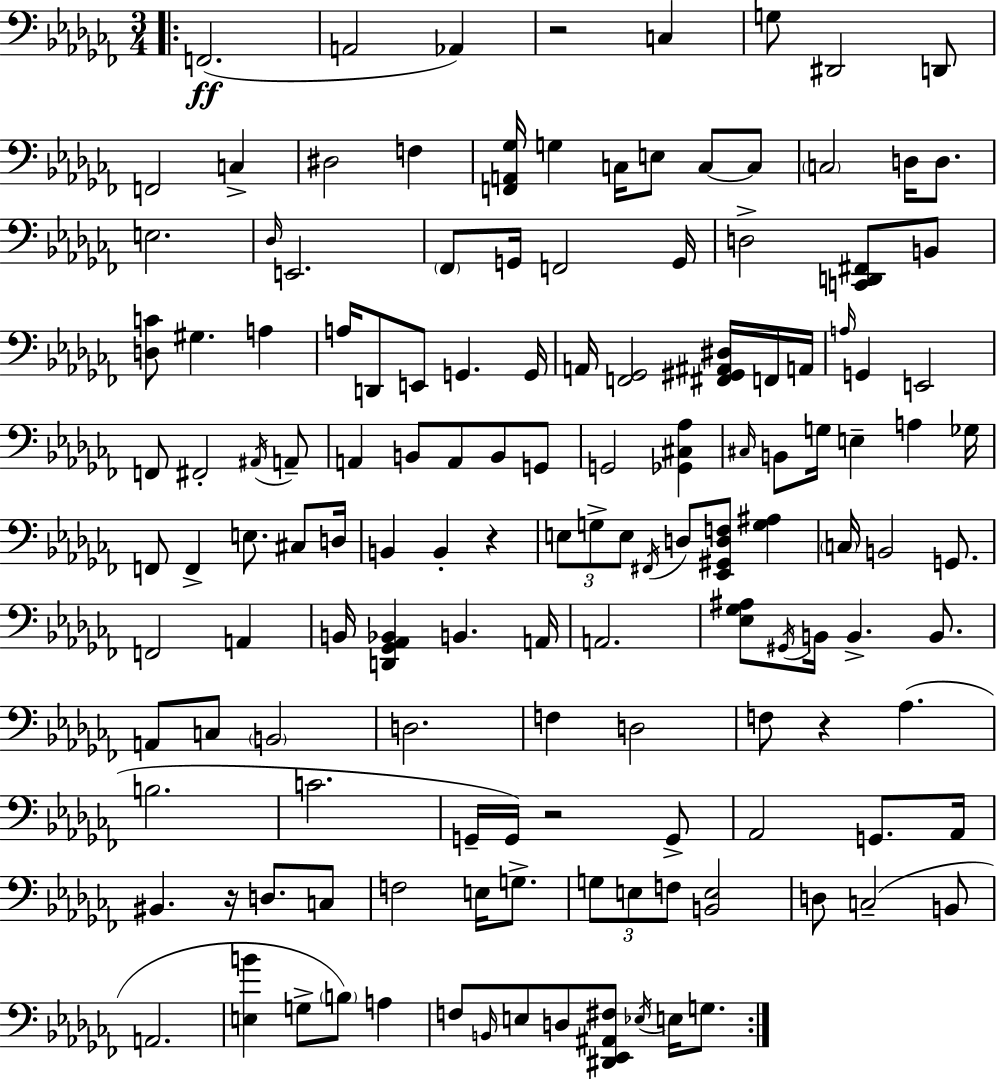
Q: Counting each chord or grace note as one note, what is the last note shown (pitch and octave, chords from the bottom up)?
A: G3